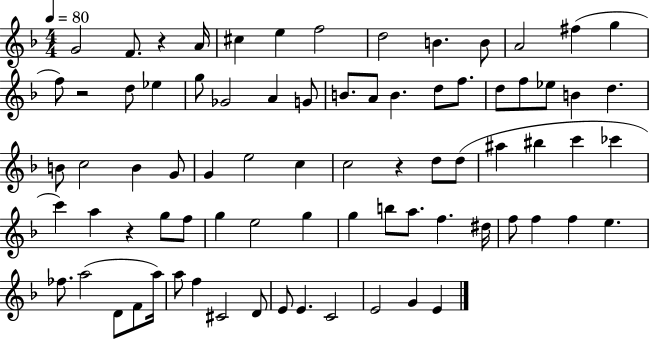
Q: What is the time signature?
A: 4/4